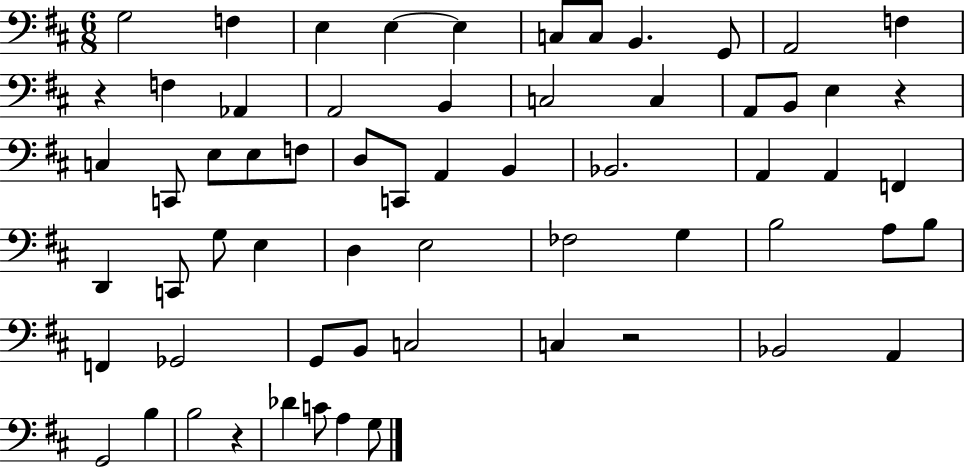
G3/h F3/q E3/q E3/q E3/q C3/e C3/e B2/q. G2/e A2/h F3/q R/q F3/q Ab2/q A2/h B2/q C3/h C3/q A2/e B2/e E3/q R/q C3/q C2/e E3/e E3/e F3/e D3/e C2/e A2/q B2/q Bb2/h. A2/q A2/q F2/q D2/q C2/e G3/e E3/q D3/q E3/h Fb3/h G3/q B3/h A3/e B3/e F2/q Gb2/h G2/e B2/e C3/h C3/q R/h Bb2/h A2/q G2/h B3/q B3/h R/q Db4/q C4/e A3/q G3/e